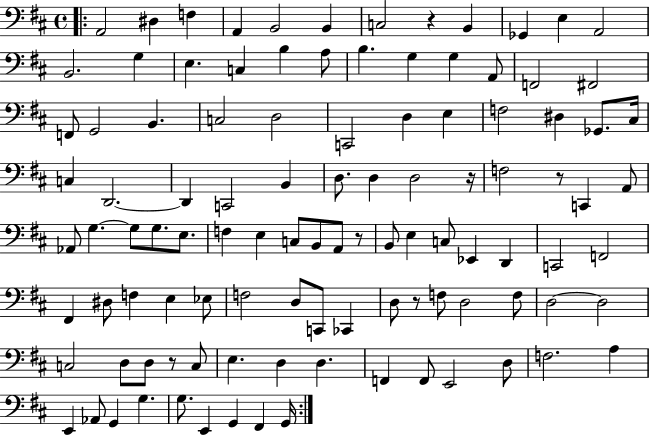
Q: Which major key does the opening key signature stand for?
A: D major